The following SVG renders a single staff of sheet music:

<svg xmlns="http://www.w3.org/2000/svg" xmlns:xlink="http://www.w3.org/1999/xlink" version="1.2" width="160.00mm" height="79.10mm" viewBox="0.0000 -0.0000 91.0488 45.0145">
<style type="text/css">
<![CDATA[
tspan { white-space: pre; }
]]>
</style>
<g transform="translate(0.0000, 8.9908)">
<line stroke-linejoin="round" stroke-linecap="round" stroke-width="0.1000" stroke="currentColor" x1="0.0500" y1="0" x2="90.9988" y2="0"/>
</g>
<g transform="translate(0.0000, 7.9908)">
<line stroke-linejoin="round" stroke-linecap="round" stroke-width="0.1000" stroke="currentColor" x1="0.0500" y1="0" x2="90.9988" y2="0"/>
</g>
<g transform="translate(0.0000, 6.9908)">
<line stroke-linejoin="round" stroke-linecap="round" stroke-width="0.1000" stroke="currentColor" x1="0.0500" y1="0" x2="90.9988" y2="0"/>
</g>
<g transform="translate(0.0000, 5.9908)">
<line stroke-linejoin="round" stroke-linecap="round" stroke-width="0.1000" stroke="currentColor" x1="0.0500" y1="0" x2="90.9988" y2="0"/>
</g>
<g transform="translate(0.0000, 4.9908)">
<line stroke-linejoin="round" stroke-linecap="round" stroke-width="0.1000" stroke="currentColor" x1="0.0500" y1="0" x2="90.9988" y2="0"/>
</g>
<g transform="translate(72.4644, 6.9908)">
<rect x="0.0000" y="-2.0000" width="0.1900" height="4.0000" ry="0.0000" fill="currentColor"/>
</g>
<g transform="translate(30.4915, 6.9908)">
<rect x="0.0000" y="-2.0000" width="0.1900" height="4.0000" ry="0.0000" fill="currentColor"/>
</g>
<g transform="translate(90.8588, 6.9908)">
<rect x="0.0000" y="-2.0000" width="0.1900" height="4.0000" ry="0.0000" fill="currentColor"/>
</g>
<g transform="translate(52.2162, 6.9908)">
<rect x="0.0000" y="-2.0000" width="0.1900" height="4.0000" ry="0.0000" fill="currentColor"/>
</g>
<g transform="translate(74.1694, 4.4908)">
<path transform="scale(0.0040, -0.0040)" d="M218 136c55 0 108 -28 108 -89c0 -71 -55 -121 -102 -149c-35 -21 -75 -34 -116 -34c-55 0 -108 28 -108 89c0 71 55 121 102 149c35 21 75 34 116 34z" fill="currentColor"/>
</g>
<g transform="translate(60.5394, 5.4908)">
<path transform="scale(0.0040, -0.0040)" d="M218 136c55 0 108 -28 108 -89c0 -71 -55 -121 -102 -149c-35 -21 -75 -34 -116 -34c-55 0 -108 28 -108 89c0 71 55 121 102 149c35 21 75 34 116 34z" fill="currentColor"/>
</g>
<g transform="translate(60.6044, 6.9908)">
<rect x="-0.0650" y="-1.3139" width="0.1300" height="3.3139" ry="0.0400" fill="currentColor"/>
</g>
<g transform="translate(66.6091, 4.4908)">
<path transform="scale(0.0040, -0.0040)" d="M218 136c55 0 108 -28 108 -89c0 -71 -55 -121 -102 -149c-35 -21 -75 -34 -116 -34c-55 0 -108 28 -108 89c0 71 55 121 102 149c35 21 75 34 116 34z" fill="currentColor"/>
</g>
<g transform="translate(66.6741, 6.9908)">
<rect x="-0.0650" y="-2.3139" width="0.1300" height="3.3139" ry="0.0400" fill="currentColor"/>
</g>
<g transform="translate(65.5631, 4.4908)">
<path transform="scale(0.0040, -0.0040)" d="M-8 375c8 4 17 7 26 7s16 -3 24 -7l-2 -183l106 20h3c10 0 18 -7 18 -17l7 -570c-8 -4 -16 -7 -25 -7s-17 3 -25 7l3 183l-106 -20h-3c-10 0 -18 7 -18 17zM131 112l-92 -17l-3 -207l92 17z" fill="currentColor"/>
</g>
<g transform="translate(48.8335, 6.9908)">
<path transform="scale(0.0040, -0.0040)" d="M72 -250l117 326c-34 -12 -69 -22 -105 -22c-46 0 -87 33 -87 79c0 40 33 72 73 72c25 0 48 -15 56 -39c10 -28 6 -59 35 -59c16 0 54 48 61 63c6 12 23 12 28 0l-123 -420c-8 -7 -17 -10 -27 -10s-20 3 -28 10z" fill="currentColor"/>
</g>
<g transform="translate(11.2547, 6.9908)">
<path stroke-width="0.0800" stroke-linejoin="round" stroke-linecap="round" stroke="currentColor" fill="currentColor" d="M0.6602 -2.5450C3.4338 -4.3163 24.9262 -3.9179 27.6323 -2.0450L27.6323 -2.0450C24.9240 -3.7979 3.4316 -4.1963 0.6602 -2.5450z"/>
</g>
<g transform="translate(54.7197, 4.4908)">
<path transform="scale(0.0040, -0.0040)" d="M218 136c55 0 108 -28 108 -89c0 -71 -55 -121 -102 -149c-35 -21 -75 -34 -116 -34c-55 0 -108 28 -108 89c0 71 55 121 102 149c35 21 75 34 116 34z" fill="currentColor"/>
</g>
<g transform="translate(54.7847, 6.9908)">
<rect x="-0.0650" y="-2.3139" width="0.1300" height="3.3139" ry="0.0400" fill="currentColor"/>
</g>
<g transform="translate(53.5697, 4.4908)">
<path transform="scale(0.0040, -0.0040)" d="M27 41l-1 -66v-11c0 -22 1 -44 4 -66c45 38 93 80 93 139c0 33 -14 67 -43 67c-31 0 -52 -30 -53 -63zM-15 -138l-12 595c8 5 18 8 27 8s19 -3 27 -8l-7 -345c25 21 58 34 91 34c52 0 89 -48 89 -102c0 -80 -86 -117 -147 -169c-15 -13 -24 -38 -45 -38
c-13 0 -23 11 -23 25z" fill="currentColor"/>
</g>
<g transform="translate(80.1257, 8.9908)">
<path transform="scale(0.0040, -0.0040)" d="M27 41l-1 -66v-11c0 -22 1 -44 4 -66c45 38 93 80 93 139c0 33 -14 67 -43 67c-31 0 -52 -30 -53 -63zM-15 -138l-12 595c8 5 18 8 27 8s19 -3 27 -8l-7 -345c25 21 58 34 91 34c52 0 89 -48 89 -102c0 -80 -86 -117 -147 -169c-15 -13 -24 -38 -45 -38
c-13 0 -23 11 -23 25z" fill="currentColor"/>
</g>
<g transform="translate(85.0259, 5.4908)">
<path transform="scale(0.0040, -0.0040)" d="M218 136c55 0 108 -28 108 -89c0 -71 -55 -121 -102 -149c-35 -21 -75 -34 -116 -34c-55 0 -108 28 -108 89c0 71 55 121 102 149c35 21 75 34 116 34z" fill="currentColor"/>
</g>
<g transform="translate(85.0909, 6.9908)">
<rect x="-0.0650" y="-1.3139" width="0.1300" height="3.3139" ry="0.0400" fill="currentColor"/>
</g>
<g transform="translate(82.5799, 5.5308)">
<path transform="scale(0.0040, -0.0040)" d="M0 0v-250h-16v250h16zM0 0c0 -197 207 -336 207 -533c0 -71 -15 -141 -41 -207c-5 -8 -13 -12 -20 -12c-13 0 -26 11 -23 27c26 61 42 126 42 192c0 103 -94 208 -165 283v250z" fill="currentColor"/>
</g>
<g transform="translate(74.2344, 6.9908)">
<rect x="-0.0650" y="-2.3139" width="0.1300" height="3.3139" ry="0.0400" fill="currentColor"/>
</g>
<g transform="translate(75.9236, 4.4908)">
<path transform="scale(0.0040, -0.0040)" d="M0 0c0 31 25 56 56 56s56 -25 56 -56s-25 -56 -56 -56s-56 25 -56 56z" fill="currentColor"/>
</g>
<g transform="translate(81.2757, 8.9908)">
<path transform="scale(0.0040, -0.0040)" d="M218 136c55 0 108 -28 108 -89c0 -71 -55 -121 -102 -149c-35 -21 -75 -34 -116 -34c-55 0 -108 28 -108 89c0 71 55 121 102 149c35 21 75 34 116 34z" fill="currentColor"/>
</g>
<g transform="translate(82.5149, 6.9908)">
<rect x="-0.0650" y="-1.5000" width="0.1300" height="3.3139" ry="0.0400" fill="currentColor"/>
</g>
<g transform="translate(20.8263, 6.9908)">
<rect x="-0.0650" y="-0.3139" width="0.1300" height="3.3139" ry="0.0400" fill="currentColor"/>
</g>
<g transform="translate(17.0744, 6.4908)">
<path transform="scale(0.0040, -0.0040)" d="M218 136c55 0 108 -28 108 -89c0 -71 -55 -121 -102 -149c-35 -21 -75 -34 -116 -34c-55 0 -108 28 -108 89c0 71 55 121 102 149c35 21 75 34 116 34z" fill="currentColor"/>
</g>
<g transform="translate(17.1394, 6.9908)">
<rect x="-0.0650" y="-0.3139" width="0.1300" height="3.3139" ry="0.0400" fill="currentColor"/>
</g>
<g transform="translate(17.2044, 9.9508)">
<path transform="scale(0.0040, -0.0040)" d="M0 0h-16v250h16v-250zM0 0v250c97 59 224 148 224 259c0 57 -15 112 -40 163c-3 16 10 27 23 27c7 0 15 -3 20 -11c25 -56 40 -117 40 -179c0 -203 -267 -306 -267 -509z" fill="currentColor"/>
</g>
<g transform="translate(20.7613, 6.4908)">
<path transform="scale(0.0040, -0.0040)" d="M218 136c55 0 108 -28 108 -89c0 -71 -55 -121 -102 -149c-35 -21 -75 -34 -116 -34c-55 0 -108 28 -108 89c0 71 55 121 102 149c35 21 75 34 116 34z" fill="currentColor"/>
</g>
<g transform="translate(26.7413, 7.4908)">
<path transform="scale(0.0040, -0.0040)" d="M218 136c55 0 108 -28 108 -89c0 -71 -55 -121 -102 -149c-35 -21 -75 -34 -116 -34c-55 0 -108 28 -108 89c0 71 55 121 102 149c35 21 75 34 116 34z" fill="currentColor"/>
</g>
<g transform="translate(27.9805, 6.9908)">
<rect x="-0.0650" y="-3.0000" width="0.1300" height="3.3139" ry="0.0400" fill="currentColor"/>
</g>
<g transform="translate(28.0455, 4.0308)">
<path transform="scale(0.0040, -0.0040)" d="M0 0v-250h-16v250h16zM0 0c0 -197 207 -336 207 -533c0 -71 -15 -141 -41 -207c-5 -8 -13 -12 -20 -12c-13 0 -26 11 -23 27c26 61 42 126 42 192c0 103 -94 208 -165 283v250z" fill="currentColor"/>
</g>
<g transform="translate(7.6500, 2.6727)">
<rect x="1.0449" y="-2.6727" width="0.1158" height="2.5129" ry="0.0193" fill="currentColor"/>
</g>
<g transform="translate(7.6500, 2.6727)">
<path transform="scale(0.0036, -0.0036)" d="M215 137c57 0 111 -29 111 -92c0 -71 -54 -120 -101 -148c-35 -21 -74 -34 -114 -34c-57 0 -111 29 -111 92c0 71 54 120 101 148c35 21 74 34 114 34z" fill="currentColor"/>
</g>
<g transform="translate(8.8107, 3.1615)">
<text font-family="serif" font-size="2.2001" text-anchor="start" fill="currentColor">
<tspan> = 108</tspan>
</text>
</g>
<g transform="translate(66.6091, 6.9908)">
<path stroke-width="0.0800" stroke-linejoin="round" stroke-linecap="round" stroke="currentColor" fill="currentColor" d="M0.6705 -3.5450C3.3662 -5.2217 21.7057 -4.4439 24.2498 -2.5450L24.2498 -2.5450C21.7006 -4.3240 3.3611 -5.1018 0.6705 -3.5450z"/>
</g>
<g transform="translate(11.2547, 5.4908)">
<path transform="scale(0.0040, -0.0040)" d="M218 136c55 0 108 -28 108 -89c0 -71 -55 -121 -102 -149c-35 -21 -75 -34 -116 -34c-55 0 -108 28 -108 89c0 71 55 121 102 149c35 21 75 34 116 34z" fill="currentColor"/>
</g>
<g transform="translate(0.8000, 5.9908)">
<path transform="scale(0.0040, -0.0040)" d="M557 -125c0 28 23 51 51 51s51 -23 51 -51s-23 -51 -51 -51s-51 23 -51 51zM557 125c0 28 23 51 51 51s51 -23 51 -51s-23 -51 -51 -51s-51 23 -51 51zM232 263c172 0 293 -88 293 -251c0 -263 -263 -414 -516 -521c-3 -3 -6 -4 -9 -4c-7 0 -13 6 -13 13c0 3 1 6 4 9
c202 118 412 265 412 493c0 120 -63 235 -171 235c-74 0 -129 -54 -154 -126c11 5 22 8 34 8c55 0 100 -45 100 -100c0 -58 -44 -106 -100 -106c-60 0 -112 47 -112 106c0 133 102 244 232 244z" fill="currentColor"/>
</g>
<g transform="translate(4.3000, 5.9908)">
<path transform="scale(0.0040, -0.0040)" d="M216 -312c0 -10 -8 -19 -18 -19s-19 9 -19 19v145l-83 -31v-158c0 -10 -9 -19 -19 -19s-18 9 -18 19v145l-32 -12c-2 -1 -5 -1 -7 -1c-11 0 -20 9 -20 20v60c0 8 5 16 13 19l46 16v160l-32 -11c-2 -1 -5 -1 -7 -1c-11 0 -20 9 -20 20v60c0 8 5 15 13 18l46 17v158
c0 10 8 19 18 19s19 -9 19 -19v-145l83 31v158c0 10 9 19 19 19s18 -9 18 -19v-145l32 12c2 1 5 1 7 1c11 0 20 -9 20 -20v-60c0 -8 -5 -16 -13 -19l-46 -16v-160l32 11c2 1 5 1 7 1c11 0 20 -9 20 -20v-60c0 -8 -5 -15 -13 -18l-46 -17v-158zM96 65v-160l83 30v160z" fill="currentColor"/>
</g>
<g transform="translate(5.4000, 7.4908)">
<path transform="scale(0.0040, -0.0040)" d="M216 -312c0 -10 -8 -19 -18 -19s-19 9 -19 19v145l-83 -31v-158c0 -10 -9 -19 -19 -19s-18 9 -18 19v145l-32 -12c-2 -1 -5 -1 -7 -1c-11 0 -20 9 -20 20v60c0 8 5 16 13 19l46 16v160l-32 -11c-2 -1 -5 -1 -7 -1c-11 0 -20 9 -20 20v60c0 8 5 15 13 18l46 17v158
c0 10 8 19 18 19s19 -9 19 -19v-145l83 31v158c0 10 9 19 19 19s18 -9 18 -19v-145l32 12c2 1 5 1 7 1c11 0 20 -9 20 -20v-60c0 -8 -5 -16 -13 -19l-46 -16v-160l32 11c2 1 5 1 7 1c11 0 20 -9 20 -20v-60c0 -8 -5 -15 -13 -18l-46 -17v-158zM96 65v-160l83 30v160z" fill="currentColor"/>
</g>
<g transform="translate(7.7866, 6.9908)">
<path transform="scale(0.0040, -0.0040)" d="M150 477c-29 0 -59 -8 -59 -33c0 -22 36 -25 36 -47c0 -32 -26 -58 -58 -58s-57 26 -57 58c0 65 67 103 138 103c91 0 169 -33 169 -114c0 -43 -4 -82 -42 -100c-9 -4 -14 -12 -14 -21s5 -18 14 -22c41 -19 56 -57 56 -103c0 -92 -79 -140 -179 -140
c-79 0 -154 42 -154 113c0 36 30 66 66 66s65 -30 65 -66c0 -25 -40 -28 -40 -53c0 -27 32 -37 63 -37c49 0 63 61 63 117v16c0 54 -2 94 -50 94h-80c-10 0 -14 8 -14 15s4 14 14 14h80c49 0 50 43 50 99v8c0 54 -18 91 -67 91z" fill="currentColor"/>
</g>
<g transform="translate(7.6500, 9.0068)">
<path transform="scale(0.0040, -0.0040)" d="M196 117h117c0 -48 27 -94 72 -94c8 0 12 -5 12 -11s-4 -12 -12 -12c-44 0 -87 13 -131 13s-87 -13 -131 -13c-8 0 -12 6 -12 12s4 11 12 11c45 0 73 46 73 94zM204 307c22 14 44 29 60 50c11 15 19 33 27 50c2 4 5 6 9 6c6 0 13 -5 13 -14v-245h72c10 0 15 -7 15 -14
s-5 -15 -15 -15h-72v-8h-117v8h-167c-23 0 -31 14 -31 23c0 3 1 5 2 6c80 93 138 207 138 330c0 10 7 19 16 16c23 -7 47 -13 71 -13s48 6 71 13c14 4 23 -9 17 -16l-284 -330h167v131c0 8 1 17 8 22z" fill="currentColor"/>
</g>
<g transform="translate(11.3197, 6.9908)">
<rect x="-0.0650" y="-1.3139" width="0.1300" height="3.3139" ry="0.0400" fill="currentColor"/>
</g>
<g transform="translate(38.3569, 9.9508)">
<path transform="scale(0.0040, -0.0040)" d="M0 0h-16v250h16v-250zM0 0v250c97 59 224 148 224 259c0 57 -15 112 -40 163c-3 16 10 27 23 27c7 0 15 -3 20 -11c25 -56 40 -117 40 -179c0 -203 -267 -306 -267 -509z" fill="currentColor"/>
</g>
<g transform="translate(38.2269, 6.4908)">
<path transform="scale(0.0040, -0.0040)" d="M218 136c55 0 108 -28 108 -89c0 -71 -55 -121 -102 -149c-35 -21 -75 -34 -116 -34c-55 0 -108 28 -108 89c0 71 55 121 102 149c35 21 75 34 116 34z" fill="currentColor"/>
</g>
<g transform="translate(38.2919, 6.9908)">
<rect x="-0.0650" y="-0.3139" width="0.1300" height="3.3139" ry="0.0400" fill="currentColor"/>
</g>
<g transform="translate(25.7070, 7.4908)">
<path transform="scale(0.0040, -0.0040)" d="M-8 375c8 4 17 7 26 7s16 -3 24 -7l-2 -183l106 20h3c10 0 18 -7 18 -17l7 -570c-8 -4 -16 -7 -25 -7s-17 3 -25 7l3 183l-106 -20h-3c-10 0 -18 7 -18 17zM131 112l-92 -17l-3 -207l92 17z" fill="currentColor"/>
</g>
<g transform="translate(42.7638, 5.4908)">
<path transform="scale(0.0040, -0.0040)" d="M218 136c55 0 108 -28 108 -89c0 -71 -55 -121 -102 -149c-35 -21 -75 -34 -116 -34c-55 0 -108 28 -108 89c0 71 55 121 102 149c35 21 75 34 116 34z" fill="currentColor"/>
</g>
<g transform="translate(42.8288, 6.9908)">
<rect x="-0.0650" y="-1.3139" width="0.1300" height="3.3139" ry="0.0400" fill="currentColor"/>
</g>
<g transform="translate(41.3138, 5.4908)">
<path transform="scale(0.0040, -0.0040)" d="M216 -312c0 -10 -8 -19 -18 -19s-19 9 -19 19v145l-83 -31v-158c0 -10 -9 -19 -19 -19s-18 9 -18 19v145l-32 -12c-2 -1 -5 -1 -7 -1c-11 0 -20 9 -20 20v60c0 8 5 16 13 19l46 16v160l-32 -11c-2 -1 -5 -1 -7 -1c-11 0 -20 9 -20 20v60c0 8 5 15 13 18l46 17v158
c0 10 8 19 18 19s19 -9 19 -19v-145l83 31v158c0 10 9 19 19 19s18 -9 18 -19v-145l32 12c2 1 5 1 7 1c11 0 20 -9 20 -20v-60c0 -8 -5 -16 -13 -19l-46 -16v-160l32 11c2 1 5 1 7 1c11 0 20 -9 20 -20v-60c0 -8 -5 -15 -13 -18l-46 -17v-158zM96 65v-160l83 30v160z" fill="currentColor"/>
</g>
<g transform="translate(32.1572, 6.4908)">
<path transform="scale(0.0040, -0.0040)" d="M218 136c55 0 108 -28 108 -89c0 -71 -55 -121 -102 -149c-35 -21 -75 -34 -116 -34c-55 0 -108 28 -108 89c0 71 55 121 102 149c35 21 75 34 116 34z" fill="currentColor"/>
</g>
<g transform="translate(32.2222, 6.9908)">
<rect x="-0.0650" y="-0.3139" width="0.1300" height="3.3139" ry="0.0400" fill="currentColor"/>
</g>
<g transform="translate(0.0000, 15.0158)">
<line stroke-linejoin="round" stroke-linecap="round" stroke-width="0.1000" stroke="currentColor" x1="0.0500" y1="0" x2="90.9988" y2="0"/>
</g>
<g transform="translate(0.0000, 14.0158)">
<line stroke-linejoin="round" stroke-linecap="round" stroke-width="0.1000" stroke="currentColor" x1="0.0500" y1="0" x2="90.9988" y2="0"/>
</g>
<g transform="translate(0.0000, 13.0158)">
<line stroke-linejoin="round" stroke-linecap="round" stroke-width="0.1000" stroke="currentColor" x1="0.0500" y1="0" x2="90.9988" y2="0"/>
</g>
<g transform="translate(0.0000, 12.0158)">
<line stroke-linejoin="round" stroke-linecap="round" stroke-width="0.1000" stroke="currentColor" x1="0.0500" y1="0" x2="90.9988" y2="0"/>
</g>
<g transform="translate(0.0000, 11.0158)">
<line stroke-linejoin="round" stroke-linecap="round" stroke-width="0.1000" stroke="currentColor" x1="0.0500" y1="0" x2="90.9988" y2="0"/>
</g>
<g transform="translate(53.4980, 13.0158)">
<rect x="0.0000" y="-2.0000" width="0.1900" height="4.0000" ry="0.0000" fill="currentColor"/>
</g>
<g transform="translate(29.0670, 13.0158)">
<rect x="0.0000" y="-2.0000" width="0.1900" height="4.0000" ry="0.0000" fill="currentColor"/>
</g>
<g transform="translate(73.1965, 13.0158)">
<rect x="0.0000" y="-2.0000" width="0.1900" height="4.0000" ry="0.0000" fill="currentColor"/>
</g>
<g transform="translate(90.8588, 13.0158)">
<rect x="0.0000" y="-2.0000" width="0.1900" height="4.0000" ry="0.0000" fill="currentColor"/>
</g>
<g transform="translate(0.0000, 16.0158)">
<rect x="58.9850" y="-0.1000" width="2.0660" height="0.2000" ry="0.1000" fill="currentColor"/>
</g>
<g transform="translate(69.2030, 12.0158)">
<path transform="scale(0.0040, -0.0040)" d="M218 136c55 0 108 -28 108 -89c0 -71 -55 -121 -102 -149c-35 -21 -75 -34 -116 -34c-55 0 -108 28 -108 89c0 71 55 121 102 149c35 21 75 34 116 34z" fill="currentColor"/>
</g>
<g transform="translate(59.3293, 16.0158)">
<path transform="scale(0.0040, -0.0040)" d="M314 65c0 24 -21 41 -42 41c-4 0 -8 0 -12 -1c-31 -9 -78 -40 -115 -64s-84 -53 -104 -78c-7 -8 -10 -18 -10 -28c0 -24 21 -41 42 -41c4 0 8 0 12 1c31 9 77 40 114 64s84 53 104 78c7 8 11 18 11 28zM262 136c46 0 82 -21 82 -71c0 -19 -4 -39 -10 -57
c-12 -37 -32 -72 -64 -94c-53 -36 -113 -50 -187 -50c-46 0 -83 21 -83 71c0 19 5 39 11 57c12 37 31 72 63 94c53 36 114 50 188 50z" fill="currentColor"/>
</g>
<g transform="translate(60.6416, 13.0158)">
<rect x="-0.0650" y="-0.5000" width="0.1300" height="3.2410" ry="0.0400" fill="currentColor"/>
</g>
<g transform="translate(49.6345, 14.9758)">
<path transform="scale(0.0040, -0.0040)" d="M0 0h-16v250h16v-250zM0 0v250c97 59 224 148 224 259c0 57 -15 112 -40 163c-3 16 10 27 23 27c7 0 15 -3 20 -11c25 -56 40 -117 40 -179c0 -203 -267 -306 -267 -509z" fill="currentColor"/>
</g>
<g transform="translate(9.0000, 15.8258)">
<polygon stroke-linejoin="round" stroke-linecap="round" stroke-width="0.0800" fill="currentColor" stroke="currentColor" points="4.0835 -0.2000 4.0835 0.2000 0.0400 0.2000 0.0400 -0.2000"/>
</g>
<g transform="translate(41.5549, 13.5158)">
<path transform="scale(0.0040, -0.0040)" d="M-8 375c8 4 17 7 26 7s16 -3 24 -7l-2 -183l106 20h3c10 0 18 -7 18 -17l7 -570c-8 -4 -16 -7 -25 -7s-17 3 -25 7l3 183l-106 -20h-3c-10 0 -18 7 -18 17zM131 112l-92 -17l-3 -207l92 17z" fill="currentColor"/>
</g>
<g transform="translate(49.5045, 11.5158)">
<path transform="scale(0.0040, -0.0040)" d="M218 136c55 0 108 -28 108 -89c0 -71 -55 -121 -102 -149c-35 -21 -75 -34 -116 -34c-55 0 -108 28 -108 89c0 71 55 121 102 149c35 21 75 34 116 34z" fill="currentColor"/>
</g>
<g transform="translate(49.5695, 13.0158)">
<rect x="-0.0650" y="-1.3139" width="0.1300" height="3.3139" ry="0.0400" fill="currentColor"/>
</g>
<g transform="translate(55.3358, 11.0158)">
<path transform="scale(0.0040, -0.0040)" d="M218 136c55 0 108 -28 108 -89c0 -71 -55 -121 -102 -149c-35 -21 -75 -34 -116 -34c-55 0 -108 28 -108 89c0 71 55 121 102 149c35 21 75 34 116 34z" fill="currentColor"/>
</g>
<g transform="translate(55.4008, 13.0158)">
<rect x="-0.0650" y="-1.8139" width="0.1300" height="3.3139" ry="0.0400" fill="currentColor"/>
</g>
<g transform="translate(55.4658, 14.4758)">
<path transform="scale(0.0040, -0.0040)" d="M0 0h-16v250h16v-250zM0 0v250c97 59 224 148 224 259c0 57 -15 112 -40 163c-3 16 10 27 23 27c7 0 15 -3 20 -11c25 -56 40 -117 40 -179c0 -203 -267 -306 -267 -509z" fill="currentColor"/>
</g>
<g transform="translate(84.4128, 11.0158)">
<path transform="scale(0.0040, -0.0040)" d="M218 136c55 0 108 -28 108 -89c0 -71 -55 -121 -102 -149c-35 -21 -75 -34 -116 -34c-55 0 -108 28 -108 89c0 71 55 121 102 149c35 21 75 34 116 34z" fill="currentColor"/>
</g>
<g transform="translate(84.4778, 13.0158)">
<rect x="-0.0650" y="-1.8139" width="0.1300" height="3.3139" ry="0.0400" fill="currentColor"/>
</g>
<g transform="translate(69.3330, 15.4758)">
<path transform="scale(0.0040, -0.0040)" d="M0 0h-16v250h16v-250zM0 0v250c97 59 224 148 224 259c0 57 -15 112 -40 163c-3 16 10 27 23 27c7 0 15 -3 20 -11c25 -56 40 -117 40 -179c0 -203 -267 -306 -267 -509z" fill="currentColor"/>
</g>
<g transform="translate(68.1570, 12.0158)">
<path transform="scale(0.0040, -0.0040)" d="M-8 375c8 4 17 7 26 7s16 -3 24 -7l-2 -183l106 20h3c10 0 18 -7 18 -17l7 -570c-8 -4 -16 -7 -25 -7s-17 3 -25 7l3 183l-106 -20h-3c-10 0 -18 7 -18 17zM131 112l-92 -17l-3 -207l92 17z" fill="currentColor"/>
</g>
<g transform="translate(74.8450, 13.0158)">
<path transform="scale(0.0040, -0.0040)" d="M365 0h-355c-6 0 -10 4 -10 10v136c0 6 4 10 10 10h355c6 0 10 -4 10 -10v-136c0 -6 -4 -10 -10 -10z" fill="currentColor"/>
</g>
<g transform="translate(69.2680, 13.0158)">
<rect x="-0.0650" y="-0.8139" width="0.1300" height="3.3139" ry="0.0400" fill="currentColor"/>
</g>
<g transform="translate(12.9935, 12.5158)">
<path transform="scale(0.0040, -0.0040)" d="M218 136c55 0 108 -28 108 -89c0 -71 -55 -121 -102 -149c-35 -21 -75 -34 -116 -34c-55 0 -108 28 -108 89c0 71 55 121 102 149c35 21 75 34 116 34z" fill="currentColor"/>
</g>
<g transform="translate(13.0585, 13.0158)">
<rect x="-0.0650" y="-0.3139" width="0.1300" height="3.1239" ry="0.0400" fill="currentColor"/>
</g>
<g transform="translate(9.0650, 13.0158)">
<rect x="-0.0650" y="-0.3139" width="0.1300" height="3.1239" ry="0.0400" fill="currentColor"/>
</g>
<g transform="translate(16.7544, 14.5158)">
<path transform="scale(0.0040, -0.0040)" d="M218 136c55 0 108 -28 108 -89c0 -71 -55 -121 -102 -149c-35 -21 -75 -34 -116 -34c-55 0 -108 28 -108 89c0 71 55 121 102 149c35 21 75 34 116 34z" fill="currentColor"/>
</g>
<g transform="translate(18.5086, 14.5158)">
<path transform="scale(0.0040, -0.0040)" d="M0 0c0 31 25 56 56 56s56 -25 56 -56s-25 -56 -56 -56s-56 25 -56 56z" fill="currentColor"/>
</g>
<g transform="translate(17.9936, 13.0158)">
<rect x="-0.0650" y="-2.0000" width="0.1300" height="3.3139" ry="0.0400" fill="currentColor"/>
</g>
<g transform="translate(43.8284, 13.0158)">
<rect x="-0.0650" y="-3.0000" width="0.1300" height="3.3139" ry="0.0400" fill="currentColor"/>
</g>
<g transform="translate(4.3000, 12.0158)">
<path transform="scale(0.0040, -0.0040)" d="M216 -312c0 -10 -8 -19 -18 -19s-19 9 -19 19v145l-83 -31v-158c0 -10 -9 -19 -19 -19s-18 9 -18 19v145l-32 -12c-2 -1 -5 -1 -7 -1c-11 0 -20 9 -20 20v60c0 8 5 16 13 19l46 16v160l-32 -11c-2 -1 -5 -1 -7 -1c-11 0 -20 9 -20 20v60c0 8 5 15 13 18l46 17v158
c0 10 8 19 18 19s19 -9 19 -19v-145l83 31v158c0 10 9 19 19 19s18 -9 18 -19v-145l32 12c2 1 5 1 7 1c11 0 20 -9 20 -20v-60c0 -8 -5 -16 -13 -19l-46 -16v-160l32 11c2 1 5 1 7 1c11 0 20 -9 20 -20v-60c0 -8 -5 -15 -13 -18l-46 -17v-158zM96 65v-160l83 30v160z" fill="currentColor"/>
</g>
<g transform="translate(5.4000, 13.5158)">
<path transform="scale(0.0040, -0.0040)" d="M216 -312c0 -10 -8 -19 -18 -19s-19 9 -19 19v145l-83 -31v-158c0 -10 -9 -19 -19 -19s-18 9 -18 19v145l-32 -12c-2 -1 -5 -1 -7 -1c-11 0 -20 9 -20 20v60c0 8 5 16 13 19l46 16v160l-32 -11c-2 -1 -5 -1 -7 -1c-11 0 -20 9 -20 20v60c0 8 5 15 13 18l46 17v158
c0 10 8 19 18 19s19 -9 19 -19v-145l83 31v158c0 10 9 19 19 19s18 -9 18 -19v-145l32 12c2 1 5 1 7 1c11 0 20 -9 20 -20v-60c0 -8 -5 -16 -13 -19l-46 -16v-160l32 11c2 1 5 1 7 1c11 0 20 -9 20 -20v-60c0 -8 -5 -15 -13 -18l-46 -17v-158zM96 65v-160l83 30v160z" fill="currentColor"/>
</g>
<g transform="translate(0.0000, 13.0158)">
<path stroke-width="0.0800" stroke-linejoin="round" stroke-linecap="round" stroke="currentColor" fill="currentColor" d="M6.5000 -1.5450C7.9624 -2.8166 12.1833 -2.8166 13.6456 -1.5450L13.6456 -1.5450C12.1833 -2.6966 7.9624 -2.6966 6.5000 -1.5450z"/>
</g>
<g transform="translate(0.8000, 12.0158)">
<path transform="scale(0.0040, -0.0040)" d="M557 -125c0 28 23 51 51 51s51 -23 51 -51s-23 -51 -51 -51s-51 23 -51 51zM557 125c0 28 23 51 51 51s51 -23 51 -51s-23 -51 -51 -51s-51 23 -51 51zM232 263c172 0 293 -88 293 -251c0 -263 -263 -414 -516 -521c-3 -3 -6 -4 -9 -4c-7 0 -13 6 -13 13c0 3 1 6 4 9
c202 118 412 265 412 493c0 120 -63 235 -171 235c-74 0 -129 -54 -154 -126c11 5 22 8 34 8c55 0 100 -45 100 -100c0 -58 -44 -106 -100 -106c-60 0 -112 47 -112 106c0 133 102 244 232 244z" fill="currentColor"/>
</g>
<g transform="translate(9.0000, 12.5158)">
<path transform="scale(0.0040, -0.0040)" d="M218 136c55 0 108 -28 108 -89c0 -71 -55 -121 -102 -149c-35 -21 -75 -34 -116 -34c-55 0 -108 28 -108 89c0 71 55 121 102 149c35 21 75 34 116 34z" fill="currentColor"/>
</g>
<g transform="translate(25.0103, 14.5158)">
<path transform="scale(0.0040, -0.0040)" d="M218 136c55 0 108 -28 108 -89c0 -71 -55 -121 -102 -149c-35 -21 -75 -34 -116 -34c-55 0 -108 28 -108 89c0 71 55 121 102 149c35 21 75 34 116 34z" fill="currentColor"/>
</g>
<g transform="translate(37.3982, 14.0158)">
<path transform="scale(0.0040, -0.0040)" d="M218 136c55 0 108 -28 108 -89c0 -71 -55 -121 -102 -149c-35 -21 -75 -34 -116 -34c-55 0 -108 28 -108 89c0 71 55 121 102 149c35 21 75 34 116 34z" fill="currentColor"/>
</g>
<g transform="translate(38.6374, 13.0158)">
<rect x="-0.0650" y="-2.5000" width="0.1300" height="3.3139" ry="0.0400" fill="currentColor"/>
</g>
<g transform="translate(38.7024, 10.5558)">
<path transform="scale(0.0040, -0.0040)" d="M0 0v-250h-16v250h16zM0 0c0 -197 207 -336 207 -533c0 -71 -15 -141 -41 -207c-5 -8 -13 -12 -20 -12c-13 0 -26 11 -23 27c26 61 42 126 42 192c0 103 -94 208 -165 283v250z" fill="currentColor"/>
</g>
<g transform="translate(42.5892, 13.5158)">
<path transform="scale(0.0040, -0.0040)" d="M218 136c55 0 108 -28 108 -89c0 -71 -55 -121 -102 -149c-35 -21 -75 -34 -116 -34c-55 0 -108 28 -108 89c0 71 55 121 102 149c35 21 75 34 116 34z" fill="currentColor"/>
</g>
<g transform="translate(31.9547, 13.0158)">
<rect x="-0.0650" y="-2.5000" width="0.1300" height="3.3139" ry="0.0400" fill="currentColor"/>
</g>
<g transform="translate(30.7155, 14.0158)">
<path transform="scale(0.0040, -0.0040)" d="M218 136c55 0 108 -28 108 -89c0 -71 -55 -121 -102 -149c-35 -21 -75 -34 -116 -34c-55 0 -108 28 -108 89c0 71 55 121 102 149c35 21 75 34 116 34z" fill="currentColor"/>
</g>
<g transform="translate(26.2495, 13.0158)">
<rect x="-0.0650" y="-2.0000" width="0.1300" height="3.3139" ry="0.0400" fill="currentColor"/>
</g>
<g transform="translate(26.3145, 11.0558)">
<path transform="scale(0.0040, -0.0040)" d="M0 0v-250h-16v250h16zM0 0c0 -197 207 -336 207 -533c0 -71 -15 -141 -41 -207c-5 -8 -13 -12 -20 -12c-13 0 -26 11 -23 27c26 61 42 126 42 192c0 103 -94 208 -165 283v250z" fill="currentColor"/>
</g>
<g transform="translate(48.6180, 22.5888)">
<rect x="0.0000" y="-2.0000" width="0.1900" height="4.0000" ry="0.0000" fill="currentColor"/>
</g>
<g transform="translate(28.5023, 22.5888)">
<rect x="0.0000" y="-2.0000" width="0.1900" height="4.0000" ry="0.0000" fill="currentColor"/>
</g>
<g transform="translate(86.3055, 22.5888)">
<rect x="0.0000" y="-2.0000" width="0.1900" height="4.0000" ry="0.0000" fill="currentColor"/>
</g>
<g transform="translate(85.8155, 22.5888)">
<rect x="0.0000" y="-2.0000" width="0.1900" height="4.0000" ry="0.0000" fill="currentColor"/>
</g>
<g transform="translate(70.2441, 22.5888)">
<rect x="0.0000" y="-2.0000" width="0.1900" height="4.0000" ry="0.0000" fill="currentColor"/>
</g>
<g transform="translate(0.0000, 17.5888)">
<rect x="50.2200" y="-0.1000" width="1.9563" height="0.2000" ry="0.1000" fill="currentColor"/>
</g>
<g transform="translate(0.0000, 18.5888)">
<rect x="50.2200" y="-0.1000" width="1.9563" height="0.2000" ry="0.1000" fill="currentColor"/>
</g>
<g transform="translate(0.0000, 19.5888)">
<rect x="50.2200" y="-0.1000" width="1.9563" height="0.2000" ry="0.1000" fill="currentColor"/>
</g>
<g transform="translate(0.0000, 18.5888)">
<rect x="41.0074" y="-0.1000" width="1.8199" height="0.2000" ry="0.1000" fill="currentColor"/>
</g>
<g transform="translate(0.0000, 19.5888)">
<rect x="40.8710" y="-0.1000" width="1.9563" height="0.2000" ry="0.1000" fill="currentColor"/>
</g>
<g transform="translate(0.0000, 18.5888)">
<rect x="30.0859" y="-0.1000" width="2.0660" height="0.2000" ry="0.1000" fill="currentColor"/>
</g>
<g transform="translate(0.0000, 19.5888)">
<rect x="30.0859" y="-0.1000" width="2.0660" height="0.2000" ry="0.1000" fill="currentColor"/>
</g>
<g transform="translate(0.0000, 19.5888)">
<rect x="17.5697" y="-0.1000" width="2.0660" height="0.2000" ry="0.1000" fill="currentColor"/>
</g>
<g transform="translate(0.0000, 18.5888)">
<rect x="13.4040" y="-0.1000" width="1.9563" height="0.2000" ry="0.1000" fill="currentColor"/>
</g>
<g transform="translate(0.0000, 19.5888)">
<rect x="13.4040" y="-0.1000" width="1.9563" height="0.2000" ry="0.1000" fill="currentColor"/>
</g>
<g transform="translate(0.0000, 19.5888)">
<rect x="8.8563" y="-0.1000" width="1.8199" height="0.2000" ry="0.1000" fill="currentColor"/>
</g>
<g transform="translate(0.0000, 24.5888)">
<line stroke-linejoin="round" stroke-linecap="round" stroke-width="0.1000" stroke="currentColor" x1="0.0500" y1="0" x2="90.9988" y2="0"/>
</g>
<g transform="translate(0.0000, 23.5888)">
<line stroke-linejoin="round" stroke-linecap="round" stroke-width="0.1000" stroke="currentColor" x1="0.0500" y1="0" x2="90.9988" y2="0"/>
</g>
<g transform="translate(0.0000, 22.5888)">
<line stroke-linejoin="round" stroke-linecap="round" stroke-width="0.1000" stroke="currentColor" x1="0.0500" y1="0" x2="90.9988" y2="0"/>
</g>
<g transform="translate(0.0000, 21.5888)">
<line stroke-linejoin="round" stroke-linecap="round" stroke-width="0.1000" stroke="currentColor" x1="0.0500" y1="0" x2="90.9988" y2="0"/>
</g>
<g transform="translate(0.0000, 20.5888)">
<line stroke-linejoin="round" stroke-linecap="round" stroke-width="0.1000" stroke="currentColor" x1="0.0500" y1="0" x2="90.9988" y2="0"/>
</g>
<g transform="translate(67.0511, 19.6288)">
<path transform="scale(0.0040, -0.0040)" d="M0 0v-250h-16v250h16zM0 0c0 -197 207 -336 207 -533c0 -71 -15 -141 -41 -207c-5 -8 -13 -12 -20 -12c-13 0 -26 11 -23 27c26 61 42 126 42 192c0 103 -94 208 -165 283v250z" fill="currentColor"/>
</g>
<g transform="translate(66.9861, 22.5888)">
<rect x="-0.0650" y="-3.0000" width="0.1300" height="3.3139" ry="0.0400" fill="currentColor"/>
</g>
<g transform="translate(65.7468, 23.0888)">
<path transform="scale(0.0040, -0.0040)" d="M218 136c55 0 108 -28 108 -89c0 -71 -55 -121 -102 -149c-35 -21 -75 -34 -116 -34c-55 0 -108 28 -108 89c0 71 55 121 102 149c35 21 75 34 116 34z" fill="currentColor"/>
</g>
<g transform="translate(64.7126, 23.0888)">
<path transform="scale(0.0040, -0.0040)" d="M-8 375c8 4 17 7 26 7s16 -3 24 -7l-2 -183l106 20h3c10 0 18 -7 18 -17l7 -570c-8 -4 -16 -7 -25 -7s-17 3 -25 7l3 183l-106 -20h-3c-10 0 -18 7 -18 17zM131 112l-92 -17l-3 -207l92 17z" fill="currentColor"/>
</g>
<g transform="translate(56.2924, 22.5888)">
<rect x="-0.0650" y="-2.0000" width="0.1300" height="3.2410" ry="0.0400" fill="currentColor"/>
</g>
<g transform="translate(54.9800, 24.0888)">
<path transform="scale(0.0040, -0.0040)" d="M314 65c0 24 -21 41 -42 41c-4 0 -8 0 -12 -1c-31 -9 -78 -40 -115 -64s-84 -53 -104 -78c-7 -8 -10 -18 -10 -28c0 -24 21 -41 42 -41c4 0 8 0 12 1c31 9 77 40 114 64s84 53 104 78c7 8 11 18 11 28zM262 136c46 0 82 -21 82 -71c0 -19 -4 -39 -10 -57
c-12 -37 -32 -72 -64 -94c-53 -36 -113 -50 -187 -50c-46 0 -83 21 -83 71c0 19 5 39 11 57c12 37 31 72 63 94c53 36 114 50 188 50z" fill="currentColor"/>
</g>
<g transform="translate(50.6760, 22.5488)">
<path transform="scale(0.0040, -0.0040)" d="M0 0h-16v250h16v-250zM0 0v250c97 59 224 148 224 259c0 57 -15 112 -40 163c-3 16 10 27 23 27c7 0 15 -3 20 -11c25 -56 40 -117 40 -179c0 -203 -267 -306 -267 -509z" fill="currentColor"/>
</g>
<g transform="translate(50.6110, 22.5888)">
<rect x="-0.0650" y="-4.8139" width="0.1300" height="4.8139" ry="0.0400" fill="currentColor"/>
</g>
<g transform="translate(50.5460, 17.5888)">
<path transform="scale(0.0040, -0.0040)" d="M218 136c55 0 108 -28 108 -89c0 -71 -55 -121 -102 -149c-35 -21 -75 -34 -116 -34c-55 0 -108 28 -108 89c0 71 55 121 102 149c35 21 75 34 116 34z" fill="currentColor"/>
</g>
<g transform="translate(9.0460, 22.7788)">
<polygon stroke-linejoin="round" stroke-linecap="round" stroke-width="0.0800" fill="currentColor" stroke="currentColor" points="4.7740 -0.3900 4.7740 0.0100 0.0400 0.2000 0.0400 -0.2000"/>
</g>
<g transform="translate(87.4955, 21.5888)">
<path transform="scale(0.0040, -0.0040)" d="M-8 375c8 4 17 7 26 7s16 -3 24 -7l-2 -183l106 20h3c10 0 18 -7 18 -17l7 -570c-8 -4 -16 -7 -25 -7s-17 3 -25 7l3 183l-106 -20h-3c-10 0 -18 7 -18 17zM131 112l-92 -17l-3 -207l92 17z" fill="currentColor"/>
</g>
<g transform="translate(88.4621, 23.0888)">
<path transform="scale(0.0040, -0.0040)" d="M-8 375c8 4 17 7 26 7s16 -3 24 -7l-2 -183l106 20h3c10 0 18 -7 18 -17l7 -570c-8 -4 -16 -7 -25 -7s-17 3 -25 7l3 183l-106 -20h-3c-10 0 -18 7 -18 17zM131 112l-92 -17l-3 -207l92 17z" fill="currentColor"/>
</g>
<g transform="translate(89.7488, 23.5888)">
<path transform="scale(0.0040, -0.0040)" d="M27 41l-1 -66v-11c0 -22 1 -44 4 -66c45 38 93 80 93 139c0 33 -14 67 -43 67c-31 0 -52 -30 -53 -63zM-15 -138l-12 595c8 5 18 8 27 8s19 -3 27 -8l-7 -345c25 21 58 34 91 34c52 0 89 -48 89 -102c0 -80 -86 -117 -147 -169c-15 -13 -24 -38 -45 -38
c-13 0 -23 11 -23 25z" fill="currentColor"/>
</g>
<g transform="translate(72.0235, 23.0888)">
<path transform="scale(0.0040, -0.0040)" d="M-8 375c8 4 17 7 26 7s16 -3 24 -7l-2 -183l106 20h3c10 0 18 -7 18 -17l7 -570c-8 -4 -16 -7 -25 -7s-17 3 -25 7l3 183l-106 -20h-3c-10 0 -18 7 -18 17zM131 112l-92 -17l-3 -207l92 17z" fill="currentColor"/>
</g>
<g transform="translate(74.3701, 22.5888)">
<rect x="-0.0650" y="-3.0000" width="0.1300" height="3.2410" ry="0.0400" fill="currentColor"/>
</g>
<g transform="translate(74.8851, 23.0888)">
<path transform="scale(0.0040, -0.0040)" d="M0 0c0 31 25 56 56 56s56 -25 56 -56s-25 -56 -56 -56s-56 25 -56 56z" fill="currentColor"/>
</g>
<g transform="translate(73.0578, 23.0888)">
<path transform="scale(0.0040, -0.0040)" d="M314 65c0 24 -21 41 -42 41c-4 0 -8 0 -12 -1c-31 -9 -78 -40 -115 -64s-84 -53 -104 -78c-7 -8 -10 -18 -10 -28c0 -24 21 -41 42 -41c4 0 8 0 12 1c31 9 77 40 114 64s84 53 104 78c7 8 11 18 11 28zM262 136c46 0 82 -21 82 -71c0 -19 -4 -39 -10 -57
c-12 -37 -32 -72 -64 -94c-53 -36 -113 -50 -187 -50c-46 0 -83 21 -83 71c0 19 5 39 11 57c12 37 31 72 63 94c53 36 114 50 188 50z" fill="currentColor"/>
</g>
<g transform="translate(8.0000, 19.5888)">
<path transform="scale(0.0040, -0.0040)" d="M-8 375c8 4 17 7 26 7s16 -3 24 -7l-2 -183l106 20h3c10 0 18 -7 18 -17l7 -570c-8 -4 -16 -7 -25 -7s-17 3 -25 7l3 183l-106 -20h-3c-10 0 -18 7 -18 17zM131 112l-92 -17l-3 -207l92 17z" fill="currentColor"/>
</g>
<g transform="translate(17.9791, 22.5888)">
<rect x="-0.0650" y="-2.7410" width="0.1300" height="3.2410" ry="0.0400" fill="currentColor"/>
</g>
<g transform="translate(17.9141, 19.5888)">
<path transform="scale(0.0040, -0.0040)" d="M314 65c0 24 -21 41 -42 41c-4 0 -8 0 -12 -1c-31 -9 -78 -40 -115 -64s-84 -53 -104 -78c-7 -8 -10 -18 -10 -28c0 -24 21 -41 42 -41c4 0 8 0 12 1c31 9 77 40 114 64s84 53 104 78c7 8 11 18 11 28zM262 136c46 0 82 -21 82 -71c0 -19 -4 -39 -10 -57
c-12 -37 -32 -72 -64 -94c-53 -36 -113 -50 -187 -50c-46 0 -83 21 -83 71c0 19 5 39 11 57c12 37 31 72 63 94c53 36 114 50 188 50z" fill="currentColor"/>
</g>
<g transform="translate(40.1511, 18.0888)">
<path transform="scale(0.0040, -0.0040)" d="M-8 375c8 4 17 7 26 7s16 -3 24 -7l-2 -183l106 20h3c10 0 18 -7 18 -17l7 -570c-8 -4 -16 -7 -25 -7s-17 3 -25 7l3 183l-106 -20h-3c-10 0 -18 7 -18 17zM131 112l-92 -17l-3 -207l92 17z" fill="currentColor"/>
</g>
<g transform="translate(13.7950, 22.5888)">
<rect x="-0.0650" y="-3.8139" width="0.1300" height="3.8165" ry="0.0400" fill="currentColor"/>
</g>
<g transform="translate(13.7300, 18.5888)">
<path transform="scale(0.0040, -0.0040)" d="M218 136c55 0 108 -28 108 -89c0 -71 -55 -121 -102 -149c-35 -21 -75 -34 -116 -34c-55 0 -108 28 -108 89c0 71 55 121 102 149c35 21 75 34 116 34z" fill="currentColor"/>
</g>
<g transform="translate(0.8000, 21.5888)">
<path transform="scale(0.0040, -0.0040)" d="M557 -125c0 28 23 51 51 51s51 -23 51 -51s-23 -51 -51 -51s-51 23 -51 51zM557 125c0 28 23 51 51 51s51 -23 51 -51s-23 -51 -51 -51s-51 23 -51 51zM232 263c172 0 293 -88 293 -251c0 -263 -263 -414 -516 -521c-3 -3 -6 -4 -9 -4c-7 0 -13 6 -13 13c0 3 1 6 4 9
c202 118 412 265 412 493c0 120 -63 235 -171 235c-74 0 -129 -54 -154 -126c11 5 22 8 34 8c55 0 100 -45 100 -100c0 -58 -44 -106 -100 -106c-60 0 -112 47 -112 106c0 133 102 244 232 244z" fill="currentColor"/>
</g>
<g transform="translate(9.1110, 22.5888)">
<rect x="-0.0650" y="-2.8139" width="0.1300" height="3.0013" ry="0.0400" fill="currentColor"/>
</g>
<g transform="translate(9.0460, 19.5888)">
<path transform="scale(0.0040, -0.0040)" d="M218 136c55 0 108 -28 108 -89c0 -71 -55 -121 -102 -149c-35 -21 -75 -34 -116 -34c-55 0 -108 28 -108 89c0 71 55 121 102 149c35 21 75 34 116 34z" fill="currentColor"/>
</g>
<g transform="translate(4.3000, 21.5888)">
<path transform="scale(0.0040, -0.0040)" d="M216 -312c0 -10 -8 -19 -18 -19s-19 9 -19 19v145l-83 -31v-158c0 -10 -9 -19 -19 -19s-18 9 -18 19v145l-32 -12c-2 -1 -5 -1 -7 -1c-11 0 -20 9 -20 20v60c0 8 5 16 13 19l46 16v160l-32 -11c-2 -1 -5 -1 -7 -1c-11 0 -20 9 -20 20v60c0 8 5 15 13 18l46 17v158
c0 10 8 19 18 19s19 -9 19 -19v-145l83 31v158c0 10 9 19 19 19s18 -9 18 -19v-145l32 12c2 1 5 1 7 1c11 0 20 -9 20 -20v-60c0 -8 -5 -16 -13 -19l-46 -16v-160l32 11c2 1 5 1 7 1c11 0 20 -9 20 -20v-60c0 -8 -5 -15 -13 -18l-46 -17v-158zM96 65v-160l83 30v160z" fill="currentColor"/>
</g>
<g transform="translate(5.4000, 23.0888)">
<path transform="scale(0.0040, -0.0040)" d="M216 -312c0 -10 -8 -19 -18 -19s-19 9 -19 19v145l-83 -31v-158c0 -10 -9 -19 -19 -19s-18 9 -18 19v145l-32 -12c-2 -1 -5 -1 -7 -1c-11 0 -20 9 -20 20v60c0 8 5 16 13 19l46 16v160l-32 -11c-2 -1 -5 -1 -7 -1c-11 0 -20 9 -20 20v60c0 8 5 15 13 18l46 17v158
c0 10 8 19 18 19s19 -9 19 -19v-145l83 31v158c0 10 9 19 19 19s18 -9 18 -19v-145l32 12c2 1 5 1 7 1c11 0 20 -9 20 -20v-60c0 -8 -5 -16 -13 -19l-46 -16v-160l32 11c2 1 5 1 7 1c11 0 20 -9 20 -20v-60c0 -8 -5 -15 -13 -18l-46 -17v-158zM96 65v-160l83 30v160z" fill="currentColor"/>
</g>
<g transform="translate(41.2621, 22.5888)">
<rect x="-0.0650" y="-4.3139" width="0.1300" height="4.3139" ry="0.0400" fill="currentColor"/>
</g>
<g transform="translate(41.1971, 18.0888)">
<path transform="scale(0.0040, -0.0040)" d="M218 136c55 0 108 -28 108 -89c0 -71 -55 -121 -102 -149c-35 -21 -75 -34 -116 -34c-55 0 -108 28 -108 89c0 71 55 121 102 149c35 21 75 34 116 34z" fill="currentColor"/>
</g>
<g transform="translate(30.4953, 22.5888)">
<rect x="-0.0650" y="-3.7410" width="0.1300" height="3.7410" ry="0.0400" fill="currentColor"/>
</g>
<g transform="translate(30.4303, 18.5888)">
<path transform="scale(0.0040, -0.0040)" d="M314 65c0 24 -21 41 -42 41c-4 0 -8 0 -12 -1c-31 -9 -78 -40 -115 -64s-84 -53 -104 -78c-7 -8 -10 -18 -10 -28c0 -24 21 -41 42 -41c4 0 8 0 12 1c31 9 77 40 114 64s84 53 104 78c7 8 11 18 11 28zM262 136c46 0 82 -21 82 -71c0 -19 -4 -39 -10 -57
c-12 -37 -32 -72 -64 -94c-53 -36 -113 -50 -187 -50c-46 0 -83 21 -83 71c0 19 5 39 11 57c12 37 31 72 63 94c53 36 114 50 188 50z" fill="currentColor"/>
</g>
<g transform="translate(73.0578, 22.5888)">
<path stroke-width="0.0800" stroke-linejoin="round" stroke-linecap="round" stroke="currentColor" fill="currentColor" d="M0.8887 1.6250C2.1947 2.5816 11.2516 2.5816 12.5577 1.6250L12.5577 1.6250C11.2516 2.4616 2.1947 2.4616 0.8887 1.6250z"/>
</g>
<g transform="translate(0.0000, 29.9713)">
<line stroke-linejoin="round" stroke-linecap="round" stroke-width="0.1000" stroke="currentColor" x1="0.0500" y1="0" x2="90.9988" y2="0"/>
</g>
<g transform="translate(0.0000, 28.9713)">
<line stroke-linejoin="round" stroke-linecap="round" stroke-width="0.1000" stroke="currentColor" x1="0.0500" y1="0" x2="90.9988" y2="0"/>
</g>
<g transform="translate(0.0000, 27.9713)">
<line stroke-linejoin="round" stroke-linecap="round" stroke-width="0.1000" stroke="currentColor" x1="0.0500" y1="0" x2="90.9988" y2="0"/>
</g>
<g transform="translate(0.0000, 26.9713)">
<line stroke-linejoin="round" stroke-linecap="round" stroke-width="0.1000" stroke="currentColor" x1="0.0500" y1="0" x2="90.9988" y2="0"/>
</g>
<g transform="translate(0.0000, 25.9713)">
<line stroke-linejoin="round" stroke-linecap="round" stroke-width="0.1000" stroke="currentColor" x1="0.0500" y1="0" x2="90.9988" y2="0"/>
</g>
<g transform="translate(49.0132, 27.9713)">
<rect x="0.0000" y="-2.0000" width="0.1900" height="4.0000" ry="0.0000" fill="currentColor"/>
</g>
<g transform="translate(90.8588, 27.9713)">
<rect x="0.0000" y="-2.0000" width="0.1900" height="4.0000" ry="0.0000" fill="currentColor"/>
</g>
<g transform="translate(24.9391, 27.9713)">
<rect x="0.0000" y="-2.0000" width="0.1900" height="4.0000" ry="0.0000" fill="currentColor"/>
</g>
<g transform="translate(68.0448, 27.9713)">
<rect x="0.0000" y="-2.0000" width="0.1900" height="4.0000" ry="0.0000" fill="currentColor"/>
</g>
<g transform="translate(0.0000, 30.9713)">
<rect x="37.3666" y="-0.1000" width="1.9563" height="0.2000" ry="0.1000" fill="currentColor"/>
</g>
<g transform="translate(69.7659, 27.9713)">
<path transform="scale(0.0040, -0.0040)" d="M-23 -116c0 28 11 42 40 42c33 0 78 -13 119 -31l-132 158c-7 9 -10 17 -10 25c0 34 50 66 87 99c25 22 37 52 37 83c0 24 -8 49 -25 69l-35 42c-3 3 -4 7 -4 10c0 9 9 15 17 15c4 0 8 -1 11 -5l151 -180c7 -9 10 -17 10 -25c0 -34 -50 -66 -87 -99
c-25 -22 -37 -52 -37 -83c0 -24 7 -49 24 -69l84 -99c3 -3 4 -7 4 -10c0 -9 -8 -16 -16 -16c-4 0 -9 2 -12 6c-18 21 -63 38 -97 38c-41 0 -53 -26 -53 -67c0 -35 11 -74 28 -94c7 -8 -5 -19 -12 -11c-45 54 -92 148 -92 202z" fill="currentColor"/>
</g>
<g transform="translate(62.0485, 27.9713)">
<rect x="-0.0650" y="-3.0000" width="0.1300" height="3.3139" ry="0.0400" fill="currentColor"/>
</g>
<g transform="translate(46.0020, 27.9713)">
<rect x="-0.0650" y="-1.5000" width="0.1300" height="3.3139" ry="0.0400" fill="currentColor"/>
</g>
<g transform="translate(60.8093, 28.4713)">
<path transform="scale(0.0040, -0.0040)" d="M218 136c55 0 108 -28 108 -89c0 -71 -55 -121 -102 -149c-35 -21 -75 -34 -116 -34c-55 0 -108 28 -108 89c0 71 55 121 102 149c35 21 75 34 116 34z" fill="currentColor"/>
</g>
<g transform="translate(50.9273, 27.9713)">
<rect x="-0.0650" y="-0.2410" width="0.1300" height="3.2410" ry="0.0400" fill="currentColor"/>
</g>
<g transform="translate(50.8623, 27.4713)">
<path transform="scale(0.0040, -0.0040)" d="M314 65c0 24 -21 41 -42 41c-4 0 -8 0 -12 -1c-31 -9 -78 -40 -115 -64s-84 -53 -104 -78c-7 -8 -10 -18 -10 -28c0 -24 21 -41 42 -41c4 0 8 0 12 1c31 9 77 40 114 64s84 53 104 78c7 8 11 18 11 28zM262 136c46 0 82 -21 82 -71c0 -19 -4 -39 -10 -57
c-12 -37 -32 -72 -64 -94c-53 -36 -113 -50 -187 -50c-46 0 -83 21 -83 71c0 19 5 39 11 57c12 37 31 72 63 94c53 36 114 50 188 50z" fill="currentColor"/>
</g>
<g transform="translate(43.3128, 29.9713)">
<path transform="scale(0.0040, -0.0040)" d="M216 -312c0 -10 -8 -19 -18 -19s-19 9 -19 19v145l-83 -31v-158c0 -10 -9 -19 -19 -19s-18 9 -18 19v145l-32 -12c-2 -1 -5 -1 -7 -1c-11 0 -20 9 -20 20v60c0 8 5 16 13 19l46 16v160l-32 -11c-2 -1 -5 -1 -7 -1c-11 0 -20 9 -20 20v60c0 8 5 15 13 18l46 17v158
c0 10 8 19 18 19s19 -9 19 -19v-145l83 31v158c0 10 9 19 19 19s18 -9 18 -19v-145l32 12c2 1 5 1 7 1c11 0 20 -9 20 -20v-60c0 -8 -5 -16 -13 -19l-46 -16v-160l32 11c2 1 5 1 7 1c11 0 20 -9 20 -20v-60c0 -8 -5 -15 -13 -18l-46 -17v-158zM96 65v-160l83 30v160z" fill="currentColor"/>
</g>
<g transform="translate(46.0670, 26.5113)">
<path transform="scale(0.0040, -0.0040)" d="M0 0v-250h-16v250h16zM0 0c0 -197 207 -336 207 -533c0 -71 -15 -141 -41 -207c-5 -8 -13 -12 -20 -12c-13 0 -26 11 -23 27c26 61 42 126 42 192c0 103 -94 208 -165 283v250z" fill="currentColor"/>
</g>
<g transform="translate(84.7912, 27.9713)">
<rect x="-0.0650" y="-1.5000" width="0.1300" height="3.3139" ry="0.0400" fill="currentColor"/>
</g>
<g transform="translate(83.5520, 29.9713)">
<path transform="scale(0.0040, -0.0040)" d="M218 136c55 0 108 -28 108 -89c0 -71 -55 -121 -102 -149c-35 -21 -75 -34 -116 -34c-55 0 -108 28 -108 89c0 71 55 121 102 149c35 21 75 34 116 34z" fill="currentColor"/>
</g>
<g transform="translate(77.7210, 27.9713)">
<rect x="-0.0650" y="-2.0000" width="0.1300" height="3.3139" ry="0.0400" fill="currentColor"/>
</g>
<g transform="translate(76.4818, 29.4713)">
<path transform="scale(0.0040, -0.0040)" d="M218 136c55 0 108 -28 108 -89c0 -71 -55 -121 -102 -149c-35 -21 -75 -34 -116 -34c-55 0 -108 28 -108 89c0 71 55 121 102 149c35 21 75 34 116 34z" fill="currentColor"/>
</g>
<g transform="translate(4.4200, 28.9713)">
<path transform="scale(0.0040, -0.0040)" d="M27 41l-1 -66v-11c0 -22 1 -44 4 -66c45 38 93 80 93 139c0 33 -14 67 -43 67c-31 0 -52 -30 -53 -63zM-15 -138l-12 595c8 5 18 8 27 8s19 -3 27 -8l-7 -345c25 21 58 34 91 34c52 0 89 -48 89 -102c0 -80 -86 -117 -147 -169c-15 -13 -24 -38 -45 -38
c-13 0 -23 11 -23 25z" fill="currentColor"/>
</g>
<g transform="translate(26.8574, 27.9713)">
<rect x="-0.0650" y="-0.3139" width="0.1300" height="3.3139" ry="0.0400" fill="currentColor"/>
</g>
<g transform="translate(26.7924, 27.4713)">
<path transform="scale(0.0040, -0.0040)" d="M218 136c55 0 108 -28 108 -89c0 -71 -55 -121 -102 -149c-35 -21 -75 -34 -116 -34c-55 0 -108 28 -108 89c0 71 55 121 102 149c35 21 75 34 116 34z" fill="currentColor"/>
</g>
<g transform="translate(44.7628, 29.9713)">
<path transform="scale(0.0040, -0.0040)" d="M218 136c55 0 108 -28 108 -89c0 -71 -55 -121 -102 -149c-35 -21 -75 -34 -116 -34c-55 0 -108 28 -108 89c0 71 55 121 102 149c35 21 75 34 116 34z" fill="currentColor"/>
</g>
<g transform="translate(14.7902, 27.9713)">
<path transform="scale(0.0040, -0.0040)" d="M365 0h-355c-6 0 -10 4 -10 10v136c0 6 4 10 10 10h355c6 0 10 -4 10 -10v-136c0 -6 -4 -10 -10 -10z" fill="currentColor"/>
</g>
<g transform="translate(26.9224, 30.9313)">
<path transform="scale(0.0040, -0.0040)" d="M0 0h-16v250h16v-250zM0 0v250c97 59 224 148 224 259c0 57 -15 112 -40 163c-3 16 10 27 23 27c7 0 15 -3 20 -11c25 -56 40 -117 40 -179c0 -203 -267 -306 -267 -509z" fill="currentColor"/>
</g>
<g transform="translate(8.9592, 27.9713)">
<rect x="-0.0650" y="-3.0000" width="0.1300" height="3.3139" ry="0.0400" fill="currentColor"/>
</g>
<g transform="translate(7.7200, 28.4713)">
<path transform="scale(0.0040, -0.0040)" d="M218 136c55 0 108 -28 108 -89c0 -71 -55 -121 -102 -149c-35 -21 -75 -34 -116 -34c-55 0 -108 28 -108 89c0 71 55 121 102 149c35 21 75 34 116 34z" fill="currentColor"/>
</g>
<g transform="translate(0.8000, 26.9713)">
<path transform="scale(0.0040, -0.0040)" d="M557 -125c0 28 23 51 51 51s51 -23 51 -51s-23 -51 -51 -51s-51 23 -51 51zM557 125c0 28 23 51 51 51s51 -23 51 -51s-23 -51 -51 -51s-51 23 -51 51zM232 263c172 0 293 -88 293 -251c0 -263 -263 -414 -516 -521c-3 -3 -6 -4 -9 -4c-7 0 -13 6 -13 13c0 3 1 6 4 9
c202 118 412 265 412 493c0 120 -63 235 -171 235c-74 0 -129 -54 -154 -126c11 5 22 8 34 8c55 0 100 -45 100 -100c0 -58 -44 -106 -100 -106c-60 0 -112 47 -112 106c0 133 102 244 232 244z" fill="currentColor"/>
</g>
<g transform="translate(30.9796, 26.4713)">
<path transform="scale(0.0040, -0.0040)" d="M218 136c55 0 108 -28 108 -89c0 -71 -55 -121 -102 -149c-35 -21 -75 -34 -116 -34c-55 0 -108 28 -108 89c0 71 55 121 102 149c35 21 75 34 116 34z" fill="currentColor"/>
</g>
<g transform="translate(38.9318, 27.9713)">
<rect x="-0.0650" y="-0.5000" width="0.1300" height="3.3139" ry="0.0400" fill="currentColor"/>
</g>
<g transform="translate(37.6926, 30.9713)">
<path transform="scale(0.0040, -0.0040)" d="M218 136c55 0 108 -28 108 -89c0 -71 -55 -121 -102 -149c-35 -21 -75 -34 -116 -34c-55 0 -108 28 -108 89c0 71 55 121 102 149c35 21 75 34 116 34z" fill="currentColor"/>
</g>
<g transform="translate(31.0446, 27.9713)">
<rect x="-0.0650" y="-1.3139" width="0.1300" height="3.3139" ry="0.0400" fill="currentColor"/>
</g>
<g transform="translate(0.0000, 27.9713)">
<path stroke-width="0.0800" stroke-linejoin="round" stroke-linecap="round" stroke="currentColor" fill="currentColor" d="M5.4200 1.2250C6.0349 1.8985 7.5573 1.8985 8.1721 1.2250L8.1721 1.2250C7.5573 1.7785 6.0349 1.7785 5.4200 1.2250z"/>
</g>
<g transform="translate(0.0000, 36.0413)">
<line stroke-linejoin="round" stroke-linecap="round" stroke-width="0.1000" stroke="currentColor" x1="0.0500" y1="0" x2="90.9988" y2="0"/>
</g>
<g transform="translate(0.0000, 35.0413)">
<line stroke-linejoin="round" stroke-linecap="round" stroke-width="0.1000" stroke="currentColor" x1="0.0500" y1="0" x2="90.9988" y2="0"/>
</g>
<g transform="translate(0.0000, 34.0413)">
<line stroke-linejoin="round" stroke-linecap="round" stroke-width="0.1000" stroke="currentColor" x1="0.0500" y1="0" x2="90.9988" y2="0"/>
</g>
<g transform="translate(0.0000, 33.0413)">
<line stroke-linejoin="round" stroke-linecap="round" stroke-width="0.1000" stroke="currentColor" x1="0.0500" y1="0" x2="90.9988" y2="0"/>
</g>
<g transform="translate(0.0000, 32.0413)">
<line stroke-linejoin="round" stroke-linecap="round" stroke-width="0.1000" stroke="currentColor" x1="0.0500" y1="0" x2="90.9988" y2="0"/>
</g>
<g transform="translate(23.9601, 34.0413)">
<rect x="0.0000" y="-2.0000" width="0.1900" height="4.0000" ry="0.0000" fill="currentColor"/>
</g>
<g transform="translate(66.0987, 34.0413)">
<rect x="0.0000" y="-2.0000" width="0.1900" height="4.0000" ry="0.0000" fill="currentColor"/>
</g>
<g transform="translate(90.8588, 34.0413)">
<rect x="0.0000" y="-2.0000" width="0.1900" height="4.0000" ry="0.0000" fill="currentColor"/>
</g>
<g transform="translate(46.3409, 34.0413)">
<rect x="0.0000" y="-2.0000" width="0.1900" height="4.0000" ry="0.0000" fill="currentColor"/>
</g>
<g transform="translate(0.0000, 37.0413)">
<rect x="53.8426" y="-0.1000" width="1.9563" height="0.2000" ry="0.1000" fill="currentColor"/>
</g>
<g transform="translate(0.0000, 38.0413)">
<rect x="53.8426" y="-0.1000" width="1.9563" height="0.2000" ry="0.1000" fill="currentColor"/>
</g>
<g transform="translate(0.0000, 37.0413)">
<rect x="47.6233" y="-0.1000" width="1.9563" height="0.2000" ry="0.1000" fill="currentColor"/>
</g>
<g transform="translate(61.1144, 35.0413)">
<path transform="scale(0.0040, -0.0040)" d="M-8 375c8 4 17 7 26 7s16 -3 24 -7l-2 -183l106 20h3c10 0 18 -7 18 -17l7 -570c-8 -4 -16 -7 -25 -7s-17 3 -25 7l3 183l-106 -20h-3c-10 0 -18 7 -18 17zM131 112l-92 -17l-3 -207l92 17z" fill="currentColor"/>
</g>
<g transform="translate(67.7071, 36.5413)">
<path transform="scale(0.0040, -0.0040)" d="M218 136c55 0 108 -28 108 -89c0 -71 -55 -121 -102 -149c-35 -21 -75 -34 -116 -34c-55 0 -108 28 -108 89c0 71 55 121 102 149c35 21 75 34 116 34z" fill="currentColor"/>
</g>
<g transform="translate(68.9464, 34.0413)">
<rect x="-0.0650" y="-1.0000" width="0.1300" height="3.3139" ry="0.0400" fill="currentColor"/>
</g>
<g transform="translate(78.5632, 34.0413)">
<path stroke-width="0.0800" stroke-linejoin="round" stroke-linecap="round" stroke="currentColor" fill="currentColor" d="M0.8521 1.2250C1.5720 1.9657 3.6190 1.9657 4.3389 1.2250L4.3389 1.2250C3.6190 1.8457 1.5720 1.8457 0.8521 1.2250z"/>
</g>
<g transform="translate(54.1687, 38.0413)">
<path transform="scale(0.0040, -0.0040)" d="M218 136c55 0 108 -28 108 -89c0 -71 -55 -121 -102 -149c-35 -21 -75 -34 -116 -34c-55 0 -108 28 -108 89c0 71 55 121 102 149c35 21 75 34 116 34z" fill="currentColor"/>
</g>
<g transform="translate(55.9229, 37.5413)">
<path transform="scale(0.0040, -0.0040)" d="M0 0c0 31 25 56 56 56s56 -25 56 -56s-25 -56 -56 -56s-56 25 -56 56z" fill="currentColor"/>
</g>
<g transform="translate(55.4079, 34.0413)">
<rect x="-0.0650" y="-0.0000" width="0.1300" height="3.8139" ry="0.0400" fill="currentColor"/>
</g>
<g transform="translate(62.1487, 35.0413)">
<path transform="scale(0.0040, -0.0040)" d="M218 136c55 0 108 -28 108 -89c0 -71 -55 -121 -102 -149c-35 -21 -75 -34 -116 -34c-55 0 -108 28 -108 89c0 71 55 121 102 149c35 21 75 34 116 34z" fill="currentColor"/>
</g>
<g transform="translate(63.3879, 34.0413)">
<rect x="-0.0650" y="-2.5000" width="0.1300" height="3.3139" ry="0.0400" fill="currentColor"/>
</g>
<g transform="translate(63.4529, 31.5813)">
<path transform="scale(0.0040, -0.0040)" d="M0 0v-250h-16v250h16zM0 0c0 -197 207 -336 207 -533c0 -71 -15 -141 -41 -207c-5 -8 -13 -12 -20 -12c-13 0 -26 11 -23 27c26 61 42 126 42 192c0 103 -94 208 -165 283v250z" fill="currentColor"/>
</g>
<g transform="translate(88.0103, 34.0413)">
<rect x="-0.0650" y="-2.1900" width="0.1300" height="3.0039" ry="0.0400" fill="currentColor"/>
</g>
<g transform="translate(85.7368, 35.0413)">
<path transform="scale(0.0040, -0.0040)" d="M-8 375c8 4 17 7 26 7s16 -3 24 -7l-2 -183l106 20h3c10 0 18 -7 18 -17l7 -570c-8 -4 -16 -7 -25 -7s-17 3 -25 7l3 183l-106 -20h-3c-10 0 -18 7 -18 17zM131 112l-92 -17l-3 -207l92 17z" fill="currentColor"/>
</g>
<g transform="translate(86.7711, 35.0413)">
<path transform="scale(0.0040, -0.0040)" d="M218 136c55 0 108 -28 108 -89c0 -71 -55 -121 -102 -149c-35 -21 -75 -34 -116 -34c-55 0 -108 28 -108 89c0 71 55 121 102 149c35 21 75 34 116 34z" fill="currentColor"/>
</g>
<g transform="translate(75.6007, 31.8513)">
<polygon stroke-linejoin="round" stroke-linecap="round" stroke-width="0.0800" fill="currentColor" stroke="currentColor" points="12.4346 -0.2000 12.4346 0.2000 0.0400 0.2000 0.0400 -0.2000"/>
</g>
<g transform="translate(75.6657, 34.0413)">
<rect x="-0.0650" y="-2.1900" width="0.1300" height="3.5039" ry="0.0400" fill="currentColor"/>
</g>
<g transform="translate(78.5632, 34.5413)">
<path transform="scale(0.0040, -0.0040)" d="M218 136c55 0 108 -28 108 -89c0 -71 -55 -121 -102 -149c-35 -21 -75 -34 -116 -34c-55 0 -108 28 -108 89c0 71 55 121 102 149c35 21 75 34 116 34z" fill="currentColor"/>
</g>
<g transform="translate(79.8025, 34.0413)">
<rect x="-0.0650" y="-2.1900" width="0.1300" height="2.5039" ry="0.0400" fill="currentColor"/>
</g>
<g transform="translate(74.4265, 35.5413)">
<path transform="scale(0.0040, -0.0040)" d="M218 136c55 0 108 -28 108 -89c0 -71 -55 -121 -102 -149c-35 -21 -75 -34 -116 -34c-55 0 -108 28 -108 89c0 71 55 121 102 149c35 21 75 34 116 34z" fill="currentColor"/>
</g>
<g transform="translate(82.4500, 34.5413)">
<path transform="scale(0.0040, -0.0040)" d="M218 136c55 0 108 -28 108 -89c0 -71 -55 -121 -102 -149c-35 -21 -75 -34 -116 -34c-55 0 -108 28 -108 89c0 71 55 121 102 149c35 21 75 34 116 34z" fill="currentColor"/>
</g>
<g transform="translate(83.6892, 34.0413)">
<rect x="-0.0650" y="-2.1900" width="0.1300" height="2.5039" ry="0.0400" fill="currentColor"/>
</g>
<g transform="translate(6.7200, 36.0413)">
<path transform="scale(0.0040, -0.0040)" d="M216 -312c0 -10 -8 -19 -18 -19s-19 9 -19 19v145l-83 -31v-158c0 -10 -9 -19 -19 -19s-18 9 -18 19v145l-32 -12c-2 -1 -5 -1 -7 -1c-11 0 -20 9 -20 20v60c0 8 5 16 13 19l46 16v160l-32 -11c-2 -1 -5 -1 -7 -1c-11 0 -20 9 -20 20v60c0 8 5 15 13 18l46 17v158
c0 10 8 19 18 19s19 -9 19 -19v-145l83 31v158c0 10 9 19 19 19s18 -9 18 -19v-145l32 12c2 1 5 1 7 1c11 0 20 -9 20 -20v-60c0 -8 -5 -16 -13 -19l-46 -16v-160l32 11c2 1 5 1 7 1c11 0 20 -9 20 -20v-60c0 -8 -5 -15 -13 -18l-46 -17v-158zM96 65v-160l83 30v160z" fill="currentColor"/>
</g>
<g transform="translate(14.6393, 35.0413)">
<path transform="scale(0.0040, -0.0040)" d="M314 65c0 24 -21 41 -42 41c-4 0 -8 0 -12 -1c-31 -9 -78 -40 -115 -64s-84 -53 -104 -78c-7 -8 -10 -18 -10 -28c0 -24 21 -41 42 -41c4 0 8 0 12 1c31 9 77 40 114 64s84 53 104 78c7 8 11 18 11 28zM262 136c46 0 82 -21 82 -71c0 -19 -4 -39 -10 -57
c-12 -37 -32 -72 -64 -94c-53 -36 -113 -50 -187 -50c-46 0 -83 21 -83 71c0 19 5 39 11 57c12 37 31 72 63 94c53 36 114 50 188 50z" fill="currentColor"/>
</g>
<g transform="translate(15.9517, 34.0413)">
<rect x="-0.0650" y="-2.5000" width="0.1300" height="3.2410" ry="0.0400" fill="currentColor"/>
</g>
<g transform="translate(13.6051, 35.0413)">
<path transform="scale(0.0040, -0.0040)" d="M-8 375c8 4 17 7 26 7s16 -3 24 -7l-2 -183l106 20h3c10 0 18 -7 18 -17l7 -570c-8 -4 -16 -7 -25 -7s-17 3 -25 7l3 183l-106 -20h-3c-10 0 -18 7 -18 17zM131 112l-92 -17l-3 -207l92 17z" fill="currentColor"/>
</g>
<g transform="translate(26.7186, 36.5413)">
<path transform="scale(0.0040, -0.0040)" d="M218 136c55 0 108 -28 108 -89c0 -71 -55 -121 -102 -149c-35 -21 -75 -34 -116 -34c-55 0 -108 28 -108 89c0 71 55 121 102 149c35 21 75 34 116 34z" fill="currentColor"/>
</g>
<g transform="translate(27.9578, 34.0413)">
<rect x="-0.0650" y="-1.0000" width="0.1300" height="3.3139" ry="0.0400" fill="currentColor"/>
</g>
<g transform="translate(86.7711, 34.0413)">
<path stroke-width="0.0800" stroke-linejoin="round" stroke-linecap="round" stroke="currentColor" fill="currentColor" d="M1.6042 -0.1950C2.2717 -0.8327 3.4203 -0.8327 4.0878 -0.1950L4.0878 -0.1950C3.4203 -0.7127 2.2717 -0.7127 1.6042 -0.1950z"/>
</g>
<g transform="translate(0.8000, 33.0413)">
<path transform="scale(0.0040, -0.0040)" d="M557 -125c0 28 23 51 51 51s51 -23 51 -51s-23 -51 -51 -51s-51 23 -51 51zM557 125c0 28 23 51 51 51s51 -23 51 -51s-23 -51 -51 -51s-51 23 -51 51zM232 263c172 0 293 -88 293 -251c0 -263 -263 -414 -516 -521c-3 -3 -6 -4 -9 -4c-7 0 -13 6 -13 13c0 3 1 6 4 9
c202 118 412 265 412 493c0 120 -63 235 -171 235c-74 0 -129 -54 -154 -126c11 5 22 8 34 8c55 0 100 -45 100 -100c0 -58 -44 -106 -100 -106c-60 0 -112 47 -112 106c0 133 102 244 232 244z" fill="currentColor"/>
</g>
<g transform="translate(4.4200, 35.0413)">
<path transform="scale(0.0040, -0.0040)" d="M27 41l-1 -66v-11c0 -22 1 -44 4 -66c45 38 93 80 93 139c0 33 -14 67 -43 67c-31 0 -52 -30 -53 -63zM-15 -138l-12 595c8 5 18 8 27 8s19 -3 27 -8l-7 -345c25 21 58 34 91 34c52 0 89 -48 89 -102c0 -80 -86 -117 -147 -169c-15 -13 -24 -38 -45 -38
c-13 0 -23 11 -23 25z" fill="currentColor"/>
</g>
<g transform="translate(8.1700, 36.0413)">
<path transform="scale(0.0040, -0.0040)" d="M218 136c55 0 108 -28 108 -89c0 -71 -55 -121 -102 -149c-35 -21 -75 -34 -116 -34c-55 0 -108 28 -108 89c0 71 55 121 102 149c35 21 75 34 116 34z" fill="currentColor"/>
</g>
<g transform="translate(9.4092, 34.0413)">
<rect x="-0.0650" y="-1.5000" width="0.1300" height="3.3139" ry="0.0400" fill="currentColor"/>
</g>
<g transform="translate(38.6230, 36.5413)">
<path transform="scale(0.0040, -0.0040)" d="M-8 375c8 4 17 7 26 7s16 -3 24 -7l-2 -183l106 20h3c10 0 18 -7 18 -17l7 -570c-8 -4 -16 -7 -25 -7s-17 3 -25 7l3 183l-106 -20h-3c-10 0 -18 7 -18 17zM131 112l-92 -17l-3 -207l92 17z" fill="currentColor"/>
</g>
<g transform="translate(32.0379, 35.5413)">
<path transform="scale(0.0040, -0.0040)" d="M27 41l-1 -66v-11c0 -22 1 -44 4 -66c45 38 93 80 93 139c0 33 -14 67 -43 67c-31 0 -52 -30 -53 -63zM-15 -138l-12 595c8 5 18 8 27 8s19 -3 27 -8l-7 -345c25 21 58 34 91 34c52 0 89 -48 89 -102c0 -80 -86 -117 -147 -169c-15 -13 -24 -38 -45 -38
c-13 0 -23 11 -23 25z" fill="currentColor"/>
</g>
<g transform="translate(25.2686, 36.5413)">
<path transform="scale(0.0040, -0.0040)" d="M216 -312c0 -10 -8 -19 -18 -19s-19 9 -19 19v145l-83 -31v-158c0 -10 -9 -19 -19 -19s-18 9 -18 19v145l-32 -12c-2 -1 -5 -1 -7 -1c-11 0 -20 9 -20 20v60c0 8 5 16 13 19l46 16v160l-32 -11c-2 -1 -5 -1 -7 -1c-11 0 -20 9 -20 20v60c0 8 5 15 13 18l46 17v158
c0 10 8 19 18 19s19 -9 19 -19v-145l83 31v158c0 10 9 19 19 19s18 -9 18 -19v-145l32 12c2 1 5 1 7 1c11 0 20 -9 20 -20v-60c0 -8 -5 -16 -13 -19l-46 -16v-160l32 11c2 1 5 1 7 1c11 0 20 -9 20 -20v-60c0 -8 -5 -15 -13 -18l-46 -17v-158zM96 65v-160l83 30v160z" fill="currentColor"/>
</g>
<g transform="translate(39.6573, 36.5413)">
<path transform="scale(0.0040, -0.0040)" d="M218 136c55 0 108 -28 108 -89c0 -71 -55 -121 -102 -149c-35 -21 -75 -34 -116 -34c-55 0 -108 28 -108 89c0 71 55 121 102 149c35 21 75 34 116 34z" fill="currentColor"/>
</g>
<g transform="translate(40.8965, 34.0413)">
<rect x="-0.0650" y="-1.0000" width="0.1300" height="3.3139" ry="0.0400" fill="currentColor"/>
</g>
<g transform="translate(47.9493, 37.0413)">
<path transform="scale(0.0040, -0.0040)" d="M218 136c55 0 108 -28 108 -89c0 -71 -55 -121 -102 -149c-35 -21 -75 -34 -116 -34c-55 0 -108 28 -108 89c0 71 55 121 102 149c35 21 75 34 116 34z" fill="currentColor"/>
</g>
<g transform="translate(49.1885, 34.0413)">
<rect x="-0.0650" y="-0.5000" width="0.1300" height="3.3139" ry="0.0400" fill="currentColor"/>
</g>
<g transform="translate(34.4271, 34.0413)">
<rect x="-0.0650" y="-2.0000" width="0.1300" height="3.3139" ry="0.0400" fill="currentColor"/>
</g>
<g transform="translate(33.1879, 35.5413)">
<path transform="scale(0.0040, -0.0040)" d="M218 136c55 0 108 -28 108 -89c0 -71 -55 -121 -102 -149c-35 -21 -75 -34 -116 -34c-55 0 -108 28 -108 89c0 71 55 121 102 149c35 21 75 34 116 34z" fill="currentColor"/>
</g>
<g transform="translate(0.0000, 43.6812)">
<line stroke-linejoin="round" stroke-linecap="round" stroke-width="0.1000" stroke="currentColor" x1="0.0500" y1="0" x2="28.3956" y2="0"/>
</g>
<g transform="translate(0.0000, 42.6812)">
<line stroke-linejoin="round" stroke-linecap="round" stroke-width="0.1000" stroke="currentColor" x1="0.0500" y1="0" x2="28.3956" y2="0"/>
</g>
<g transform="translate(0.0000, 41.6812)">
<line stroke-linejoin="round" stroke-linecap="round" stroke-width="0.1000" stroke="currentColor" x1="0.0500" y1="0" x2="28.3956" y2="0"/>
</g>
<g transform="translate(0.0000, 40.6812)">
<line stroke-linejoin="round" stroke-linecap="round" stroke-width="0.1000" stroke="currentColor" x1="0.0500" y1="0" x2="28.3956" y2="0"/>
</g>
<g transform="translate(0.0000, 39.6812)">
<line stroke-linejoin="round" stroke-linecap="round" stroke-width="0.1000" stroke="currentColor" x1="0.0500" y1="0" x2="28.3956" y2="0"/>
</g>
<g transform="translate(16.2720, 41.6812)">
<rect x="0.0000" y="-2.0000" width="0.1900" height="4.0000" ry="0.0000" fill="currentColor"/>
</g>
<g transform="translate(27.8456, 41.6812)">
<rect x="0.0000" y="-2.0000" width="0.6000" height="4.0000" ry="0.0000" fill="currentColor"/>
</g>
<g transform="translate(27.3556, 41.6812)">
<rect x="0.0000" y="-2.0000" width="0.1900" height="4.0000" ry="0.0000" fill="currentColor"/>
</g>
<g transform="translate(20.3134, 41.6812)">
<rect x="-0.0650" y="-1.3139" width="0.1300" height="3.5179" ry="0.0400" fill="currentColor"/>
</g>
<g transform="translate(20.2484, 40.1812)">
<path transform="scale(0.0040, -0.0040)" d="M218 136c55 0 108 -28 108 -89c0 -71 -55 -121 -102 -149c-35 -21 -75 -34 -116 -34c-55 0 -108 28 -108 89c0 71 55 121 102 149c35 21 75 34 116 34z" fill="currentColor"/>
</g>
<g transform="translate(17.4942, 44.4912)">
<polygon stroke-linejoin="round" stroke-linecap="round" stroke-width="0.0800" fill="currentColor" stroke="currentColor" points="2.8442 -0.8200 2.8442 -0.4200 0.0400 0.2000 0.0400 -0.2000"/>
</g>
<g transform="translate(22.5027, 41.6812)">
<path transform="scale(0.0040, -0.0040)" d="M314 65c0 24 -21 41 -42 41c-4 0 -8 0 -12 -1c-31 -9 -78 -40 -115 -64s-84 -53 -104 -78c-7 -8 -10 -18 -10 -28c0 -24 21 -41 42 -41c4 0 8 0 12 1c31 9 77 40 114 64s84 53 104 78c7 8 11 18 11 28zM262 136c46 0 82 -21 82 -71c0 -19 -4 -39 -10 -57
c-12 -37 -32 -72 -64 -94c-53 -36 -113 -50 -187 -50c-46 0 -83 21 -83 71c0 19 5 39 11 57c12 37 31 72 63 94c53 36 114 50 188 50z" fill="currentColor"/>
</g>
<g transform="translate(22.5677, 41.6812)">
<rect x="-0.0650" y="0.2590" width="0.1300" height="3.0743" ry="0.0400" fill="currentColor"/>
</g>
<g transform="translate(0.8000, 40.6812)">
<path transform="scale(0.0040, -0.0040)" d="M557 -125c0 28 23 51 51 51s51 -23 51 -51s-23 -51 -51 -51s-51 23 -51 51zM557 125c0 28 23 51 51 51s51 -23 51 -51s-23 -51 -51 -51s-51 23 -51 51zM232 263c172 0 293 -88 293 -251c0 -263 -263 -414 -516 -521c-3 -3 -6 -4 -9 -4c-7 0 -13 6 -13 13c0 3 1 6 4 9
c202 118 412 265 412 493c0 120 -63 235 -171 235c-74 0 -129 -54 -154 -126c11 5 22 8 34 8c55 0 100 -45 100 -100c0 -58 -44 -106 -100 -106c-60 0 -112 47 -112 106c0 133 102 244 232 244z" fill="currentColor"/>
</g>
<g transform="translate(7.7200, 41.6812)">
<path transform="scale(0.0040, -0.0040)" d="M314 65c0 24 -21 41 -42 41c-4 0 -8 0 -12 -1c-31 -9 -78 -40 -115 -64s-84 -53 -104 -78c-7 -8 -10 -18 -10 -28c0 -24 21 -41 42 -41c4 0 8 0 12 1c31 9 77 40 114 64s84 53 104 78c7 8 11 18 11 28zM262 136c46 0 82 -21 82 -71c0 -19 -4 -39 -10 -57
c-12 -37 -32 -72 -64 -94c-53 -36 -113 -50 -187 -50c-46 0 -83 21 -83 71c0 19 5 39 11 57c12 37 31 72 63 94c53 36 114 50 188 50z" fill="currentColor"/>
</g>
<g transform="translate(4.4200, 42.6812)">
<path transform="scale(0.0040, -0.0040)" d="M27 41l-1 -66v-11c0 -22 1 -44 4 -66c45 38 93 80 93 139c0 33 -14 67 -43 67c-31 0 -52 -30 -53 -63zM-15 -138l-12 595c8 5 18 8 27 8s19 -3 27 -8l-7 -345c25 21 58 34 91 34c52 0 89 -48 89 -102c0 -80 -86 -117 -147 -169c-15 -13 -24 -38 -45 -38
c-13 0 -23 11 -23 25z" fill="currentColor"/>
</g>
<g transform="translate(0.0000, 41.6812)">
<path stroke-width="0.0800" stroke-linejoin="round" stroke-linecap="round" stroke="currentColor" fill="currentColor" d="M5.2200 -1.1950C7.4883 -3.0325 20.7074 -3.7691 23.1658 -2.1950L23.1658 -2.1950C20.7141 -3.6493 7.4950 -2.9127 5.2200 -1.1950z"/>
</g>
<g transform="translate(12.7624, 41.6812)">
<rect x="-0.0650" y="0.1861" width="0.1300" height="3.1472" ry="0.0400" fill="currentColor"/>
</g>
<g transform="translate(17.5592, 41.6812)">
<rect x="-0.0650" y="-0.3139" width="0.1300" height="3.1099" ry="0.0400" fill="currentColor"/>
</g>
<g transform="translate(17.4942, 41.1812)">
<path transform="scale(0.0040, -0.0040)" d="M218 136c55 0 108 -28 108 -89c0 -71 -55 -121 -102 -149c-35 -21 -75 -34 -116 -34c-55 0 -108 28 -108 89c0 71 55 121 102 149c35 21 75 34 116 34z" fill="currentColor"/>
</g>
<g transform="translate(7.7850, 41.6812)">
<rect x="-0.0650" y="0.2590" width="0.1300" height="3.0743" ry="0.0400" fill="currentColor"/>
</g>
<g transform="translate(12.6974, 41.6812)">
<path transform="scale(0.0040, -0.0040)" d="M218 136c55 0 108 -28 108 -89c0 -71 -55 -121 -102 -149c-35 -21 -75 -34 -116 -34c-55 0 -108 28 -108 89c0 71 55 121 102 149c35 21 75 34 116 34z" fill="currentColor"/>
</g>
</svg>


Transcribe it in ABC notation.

X:1
T:
M:3/4
L:1/8
Q:1/4=108
K:D clef=bass
(G,2 E, E,2 =C, | E,2 E,) ^G,2 z | _B,2 G,2 (=B,2 | B,3 _G,, =G,2 |
E, E,) A,,3 A,, | B,,2 B,, =C,2 G, | A, E,,4 =F, | z4 A,2 |
=C E =C4 | E4 =F2 | G A,,4 =C, | =C,6- ||
K:Dm clef=bass
C,2 z4 | E, G,2 E,,2 ^G,, | E,4 C,2 | z2 A,,2 G,,2 |
^G,,2 =B,,4 | ^F,,2 _A,,2 =F,,2 | E,,2 C,,3 =B,, | F,,2 A,, C,- C, (=B,, |
D,4 D,2 | E, G, D,4) |]